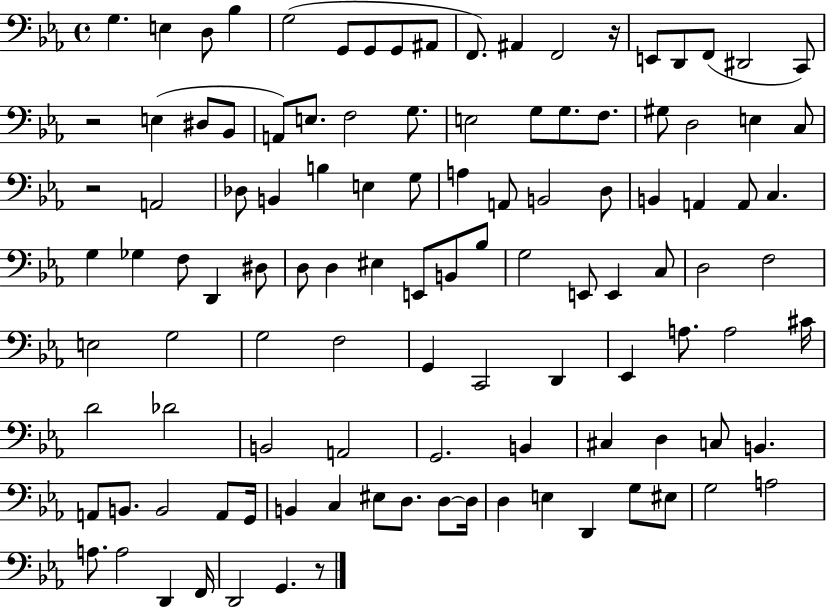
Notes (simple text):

G3/q. E3/q D3/e Bb3/q G3/h G2/e G2/e G2/e A#2/e F2/e. A#2/q F2/h R/s E2/e D2/e F2/e D#2/h C2/e R/h E3/q D#3/e Bb2/e A2/e E3/e. F3/h G3/e. E3/h G3/e G3/e. F3/e. G#3/e D3/h E3/q C3/e R/h A2/h Db3/e B2/q B3/q E3/q G3/e A3/q A2/e B2/h D3/e B2/q A2/q A2/e C3/q. G3/q Gb3/q F3/e D2/q D#3/e D3/e D3/q E#3/q E2/e B2/e Bb3/e G3/h E2/e E2/q C3/e D3/h F3/h E3/h G3/h G3/h F3/h G2/q C2/h D2/q Eb2/q A3/e. A3/h C#4/s D4/h Db4/h B2/h A2/h G2/h. B2/q C#3/q D3/q C3/e B2/q. A2/e B2/e. B2/h A2/e G2/s B2/q C3/q E#3/e D3/e. D3/e D3/s D3/q E3/q D2/q G3/e E#3/e G3/h A3/h A3/e. A3/h D2/q F2/s D2/h G2/q. R/e